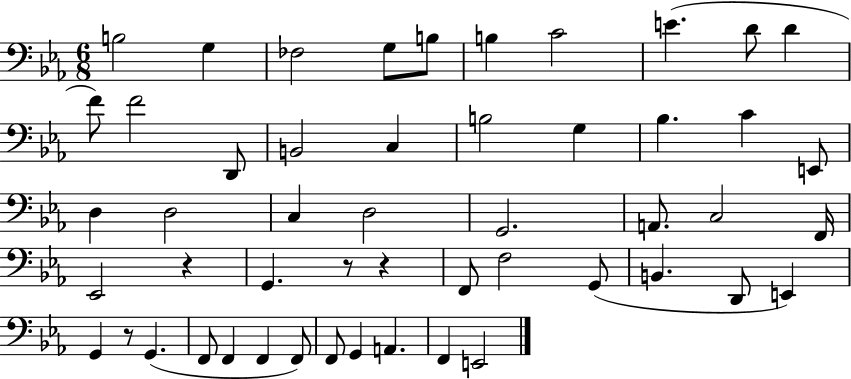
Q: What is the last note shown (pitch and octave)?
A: E2